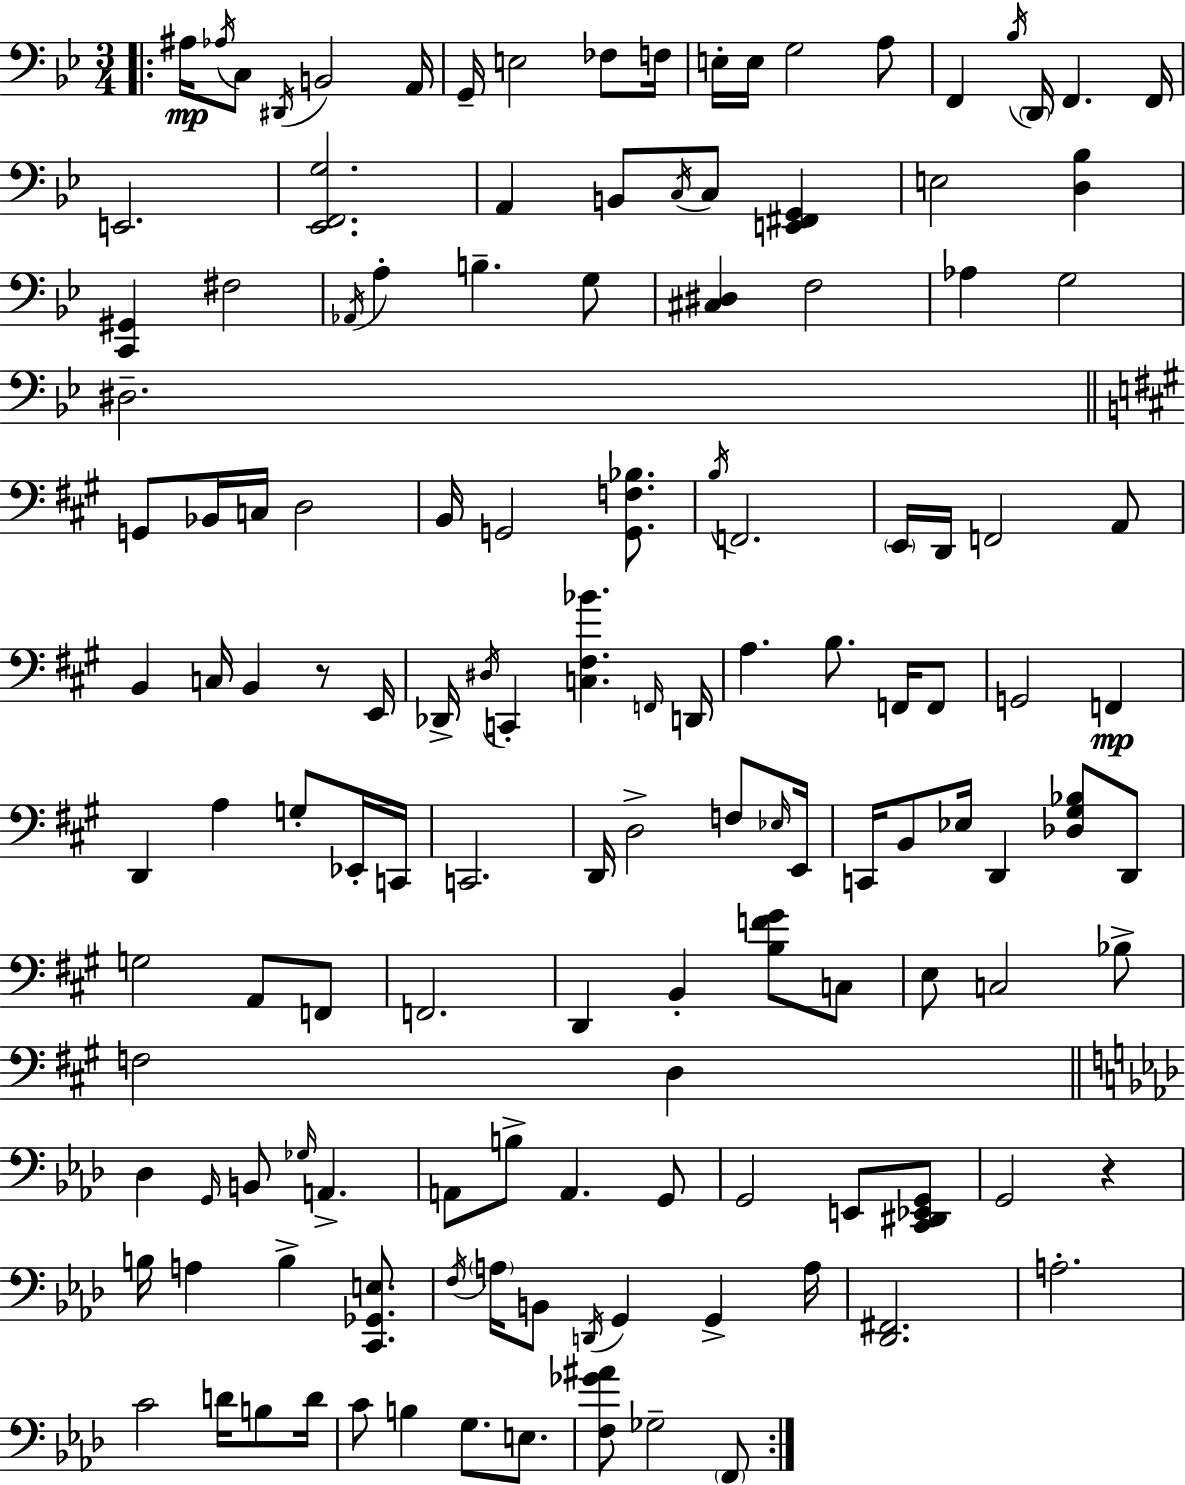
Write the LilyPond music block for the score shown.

{
  \clef bass
  \numericTimeSignature
  \time 3/4
  \key bes \major
  \repeat volta 2 { \bar ".|:" ais16\mp \acciaccatura { aes16 } c8 \acciaccatura { dis,16 } b,2 a,16 | g,16-- e2 fes8 f16 | e16-. e16 g2 a8 | f,4 \acciaccatura { bes16 } \parenthesize d,16 f,4. f,16 | \break e,2. | <ees, f, g>2. | a,4 b,8 \acciaccatura { c16 } c8 <e, fis, g,>4 | e2 <d bes>4 | \break <c, gis,>4 fis2 | \acciaccatura { aes,16 } a4-. b4.-- g8 | <cis dis>4 f2 | aes4 g2 | \break dis2.-- | \bar "||" \break \key a \major g,8 bes,16 c16 d2 | b,16 g,2 <g, f bes>8. | \acciaccatura { b16 } f,2. | \parenthesize e,16 d,16 f,2 a,8 | \break b,4 c16 b,4 r8 e,16 | des,16-> \acciaccatura { dis16 } c,4-. <c fis bes'>4. \grace { f,16 } d,16 | a4. b8. f,16 f,8 | g,2 f,4\mp | \break d,4 a4 g8-. ees,16-. c,16 | c,2. | d,16 d2-> f8 \grace { ees16 } e,16 | c,16 b,8 ees16 d,4 <des gis bes>8 d,8 | \break g2 a,8 f,8 | f,2. | d,4 b,4-. <b f' gis'>8 c8 | e8 c2 bes8-> | \break f2 d4 | \bar "||" \break \key aes \major des4 \grace { g,16 } b,8 \grace { ges16 } a,4.-> | a,8 b8-> a,4. g,8 | g,2 e,8 <c, dis, ees, g,>8 | g,2 r4 | \break b16 a4 b4-> <c, ges, e>8. | \acciaccatura { f16 } \parenthesize a16 b,8 \acciaccatura { d,16 } g,4 g,4-> a16 | <des, fis,>2. | a2.-. | \break c'2 d'16 b8 d'16 | c'8 b4 g8. e8. | <f ges' ais'>8 ges2-- \parenthesize f,8 | }
}